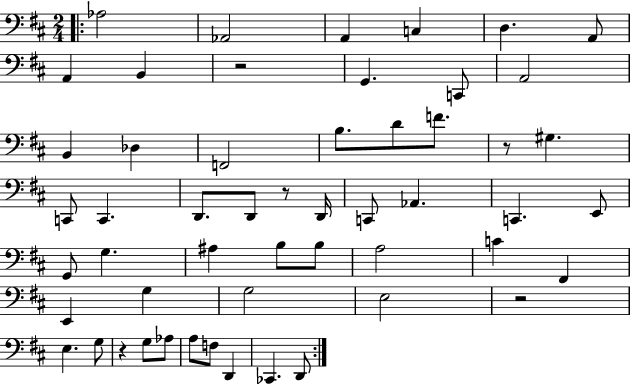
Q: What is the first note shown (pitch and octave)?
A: Ab3